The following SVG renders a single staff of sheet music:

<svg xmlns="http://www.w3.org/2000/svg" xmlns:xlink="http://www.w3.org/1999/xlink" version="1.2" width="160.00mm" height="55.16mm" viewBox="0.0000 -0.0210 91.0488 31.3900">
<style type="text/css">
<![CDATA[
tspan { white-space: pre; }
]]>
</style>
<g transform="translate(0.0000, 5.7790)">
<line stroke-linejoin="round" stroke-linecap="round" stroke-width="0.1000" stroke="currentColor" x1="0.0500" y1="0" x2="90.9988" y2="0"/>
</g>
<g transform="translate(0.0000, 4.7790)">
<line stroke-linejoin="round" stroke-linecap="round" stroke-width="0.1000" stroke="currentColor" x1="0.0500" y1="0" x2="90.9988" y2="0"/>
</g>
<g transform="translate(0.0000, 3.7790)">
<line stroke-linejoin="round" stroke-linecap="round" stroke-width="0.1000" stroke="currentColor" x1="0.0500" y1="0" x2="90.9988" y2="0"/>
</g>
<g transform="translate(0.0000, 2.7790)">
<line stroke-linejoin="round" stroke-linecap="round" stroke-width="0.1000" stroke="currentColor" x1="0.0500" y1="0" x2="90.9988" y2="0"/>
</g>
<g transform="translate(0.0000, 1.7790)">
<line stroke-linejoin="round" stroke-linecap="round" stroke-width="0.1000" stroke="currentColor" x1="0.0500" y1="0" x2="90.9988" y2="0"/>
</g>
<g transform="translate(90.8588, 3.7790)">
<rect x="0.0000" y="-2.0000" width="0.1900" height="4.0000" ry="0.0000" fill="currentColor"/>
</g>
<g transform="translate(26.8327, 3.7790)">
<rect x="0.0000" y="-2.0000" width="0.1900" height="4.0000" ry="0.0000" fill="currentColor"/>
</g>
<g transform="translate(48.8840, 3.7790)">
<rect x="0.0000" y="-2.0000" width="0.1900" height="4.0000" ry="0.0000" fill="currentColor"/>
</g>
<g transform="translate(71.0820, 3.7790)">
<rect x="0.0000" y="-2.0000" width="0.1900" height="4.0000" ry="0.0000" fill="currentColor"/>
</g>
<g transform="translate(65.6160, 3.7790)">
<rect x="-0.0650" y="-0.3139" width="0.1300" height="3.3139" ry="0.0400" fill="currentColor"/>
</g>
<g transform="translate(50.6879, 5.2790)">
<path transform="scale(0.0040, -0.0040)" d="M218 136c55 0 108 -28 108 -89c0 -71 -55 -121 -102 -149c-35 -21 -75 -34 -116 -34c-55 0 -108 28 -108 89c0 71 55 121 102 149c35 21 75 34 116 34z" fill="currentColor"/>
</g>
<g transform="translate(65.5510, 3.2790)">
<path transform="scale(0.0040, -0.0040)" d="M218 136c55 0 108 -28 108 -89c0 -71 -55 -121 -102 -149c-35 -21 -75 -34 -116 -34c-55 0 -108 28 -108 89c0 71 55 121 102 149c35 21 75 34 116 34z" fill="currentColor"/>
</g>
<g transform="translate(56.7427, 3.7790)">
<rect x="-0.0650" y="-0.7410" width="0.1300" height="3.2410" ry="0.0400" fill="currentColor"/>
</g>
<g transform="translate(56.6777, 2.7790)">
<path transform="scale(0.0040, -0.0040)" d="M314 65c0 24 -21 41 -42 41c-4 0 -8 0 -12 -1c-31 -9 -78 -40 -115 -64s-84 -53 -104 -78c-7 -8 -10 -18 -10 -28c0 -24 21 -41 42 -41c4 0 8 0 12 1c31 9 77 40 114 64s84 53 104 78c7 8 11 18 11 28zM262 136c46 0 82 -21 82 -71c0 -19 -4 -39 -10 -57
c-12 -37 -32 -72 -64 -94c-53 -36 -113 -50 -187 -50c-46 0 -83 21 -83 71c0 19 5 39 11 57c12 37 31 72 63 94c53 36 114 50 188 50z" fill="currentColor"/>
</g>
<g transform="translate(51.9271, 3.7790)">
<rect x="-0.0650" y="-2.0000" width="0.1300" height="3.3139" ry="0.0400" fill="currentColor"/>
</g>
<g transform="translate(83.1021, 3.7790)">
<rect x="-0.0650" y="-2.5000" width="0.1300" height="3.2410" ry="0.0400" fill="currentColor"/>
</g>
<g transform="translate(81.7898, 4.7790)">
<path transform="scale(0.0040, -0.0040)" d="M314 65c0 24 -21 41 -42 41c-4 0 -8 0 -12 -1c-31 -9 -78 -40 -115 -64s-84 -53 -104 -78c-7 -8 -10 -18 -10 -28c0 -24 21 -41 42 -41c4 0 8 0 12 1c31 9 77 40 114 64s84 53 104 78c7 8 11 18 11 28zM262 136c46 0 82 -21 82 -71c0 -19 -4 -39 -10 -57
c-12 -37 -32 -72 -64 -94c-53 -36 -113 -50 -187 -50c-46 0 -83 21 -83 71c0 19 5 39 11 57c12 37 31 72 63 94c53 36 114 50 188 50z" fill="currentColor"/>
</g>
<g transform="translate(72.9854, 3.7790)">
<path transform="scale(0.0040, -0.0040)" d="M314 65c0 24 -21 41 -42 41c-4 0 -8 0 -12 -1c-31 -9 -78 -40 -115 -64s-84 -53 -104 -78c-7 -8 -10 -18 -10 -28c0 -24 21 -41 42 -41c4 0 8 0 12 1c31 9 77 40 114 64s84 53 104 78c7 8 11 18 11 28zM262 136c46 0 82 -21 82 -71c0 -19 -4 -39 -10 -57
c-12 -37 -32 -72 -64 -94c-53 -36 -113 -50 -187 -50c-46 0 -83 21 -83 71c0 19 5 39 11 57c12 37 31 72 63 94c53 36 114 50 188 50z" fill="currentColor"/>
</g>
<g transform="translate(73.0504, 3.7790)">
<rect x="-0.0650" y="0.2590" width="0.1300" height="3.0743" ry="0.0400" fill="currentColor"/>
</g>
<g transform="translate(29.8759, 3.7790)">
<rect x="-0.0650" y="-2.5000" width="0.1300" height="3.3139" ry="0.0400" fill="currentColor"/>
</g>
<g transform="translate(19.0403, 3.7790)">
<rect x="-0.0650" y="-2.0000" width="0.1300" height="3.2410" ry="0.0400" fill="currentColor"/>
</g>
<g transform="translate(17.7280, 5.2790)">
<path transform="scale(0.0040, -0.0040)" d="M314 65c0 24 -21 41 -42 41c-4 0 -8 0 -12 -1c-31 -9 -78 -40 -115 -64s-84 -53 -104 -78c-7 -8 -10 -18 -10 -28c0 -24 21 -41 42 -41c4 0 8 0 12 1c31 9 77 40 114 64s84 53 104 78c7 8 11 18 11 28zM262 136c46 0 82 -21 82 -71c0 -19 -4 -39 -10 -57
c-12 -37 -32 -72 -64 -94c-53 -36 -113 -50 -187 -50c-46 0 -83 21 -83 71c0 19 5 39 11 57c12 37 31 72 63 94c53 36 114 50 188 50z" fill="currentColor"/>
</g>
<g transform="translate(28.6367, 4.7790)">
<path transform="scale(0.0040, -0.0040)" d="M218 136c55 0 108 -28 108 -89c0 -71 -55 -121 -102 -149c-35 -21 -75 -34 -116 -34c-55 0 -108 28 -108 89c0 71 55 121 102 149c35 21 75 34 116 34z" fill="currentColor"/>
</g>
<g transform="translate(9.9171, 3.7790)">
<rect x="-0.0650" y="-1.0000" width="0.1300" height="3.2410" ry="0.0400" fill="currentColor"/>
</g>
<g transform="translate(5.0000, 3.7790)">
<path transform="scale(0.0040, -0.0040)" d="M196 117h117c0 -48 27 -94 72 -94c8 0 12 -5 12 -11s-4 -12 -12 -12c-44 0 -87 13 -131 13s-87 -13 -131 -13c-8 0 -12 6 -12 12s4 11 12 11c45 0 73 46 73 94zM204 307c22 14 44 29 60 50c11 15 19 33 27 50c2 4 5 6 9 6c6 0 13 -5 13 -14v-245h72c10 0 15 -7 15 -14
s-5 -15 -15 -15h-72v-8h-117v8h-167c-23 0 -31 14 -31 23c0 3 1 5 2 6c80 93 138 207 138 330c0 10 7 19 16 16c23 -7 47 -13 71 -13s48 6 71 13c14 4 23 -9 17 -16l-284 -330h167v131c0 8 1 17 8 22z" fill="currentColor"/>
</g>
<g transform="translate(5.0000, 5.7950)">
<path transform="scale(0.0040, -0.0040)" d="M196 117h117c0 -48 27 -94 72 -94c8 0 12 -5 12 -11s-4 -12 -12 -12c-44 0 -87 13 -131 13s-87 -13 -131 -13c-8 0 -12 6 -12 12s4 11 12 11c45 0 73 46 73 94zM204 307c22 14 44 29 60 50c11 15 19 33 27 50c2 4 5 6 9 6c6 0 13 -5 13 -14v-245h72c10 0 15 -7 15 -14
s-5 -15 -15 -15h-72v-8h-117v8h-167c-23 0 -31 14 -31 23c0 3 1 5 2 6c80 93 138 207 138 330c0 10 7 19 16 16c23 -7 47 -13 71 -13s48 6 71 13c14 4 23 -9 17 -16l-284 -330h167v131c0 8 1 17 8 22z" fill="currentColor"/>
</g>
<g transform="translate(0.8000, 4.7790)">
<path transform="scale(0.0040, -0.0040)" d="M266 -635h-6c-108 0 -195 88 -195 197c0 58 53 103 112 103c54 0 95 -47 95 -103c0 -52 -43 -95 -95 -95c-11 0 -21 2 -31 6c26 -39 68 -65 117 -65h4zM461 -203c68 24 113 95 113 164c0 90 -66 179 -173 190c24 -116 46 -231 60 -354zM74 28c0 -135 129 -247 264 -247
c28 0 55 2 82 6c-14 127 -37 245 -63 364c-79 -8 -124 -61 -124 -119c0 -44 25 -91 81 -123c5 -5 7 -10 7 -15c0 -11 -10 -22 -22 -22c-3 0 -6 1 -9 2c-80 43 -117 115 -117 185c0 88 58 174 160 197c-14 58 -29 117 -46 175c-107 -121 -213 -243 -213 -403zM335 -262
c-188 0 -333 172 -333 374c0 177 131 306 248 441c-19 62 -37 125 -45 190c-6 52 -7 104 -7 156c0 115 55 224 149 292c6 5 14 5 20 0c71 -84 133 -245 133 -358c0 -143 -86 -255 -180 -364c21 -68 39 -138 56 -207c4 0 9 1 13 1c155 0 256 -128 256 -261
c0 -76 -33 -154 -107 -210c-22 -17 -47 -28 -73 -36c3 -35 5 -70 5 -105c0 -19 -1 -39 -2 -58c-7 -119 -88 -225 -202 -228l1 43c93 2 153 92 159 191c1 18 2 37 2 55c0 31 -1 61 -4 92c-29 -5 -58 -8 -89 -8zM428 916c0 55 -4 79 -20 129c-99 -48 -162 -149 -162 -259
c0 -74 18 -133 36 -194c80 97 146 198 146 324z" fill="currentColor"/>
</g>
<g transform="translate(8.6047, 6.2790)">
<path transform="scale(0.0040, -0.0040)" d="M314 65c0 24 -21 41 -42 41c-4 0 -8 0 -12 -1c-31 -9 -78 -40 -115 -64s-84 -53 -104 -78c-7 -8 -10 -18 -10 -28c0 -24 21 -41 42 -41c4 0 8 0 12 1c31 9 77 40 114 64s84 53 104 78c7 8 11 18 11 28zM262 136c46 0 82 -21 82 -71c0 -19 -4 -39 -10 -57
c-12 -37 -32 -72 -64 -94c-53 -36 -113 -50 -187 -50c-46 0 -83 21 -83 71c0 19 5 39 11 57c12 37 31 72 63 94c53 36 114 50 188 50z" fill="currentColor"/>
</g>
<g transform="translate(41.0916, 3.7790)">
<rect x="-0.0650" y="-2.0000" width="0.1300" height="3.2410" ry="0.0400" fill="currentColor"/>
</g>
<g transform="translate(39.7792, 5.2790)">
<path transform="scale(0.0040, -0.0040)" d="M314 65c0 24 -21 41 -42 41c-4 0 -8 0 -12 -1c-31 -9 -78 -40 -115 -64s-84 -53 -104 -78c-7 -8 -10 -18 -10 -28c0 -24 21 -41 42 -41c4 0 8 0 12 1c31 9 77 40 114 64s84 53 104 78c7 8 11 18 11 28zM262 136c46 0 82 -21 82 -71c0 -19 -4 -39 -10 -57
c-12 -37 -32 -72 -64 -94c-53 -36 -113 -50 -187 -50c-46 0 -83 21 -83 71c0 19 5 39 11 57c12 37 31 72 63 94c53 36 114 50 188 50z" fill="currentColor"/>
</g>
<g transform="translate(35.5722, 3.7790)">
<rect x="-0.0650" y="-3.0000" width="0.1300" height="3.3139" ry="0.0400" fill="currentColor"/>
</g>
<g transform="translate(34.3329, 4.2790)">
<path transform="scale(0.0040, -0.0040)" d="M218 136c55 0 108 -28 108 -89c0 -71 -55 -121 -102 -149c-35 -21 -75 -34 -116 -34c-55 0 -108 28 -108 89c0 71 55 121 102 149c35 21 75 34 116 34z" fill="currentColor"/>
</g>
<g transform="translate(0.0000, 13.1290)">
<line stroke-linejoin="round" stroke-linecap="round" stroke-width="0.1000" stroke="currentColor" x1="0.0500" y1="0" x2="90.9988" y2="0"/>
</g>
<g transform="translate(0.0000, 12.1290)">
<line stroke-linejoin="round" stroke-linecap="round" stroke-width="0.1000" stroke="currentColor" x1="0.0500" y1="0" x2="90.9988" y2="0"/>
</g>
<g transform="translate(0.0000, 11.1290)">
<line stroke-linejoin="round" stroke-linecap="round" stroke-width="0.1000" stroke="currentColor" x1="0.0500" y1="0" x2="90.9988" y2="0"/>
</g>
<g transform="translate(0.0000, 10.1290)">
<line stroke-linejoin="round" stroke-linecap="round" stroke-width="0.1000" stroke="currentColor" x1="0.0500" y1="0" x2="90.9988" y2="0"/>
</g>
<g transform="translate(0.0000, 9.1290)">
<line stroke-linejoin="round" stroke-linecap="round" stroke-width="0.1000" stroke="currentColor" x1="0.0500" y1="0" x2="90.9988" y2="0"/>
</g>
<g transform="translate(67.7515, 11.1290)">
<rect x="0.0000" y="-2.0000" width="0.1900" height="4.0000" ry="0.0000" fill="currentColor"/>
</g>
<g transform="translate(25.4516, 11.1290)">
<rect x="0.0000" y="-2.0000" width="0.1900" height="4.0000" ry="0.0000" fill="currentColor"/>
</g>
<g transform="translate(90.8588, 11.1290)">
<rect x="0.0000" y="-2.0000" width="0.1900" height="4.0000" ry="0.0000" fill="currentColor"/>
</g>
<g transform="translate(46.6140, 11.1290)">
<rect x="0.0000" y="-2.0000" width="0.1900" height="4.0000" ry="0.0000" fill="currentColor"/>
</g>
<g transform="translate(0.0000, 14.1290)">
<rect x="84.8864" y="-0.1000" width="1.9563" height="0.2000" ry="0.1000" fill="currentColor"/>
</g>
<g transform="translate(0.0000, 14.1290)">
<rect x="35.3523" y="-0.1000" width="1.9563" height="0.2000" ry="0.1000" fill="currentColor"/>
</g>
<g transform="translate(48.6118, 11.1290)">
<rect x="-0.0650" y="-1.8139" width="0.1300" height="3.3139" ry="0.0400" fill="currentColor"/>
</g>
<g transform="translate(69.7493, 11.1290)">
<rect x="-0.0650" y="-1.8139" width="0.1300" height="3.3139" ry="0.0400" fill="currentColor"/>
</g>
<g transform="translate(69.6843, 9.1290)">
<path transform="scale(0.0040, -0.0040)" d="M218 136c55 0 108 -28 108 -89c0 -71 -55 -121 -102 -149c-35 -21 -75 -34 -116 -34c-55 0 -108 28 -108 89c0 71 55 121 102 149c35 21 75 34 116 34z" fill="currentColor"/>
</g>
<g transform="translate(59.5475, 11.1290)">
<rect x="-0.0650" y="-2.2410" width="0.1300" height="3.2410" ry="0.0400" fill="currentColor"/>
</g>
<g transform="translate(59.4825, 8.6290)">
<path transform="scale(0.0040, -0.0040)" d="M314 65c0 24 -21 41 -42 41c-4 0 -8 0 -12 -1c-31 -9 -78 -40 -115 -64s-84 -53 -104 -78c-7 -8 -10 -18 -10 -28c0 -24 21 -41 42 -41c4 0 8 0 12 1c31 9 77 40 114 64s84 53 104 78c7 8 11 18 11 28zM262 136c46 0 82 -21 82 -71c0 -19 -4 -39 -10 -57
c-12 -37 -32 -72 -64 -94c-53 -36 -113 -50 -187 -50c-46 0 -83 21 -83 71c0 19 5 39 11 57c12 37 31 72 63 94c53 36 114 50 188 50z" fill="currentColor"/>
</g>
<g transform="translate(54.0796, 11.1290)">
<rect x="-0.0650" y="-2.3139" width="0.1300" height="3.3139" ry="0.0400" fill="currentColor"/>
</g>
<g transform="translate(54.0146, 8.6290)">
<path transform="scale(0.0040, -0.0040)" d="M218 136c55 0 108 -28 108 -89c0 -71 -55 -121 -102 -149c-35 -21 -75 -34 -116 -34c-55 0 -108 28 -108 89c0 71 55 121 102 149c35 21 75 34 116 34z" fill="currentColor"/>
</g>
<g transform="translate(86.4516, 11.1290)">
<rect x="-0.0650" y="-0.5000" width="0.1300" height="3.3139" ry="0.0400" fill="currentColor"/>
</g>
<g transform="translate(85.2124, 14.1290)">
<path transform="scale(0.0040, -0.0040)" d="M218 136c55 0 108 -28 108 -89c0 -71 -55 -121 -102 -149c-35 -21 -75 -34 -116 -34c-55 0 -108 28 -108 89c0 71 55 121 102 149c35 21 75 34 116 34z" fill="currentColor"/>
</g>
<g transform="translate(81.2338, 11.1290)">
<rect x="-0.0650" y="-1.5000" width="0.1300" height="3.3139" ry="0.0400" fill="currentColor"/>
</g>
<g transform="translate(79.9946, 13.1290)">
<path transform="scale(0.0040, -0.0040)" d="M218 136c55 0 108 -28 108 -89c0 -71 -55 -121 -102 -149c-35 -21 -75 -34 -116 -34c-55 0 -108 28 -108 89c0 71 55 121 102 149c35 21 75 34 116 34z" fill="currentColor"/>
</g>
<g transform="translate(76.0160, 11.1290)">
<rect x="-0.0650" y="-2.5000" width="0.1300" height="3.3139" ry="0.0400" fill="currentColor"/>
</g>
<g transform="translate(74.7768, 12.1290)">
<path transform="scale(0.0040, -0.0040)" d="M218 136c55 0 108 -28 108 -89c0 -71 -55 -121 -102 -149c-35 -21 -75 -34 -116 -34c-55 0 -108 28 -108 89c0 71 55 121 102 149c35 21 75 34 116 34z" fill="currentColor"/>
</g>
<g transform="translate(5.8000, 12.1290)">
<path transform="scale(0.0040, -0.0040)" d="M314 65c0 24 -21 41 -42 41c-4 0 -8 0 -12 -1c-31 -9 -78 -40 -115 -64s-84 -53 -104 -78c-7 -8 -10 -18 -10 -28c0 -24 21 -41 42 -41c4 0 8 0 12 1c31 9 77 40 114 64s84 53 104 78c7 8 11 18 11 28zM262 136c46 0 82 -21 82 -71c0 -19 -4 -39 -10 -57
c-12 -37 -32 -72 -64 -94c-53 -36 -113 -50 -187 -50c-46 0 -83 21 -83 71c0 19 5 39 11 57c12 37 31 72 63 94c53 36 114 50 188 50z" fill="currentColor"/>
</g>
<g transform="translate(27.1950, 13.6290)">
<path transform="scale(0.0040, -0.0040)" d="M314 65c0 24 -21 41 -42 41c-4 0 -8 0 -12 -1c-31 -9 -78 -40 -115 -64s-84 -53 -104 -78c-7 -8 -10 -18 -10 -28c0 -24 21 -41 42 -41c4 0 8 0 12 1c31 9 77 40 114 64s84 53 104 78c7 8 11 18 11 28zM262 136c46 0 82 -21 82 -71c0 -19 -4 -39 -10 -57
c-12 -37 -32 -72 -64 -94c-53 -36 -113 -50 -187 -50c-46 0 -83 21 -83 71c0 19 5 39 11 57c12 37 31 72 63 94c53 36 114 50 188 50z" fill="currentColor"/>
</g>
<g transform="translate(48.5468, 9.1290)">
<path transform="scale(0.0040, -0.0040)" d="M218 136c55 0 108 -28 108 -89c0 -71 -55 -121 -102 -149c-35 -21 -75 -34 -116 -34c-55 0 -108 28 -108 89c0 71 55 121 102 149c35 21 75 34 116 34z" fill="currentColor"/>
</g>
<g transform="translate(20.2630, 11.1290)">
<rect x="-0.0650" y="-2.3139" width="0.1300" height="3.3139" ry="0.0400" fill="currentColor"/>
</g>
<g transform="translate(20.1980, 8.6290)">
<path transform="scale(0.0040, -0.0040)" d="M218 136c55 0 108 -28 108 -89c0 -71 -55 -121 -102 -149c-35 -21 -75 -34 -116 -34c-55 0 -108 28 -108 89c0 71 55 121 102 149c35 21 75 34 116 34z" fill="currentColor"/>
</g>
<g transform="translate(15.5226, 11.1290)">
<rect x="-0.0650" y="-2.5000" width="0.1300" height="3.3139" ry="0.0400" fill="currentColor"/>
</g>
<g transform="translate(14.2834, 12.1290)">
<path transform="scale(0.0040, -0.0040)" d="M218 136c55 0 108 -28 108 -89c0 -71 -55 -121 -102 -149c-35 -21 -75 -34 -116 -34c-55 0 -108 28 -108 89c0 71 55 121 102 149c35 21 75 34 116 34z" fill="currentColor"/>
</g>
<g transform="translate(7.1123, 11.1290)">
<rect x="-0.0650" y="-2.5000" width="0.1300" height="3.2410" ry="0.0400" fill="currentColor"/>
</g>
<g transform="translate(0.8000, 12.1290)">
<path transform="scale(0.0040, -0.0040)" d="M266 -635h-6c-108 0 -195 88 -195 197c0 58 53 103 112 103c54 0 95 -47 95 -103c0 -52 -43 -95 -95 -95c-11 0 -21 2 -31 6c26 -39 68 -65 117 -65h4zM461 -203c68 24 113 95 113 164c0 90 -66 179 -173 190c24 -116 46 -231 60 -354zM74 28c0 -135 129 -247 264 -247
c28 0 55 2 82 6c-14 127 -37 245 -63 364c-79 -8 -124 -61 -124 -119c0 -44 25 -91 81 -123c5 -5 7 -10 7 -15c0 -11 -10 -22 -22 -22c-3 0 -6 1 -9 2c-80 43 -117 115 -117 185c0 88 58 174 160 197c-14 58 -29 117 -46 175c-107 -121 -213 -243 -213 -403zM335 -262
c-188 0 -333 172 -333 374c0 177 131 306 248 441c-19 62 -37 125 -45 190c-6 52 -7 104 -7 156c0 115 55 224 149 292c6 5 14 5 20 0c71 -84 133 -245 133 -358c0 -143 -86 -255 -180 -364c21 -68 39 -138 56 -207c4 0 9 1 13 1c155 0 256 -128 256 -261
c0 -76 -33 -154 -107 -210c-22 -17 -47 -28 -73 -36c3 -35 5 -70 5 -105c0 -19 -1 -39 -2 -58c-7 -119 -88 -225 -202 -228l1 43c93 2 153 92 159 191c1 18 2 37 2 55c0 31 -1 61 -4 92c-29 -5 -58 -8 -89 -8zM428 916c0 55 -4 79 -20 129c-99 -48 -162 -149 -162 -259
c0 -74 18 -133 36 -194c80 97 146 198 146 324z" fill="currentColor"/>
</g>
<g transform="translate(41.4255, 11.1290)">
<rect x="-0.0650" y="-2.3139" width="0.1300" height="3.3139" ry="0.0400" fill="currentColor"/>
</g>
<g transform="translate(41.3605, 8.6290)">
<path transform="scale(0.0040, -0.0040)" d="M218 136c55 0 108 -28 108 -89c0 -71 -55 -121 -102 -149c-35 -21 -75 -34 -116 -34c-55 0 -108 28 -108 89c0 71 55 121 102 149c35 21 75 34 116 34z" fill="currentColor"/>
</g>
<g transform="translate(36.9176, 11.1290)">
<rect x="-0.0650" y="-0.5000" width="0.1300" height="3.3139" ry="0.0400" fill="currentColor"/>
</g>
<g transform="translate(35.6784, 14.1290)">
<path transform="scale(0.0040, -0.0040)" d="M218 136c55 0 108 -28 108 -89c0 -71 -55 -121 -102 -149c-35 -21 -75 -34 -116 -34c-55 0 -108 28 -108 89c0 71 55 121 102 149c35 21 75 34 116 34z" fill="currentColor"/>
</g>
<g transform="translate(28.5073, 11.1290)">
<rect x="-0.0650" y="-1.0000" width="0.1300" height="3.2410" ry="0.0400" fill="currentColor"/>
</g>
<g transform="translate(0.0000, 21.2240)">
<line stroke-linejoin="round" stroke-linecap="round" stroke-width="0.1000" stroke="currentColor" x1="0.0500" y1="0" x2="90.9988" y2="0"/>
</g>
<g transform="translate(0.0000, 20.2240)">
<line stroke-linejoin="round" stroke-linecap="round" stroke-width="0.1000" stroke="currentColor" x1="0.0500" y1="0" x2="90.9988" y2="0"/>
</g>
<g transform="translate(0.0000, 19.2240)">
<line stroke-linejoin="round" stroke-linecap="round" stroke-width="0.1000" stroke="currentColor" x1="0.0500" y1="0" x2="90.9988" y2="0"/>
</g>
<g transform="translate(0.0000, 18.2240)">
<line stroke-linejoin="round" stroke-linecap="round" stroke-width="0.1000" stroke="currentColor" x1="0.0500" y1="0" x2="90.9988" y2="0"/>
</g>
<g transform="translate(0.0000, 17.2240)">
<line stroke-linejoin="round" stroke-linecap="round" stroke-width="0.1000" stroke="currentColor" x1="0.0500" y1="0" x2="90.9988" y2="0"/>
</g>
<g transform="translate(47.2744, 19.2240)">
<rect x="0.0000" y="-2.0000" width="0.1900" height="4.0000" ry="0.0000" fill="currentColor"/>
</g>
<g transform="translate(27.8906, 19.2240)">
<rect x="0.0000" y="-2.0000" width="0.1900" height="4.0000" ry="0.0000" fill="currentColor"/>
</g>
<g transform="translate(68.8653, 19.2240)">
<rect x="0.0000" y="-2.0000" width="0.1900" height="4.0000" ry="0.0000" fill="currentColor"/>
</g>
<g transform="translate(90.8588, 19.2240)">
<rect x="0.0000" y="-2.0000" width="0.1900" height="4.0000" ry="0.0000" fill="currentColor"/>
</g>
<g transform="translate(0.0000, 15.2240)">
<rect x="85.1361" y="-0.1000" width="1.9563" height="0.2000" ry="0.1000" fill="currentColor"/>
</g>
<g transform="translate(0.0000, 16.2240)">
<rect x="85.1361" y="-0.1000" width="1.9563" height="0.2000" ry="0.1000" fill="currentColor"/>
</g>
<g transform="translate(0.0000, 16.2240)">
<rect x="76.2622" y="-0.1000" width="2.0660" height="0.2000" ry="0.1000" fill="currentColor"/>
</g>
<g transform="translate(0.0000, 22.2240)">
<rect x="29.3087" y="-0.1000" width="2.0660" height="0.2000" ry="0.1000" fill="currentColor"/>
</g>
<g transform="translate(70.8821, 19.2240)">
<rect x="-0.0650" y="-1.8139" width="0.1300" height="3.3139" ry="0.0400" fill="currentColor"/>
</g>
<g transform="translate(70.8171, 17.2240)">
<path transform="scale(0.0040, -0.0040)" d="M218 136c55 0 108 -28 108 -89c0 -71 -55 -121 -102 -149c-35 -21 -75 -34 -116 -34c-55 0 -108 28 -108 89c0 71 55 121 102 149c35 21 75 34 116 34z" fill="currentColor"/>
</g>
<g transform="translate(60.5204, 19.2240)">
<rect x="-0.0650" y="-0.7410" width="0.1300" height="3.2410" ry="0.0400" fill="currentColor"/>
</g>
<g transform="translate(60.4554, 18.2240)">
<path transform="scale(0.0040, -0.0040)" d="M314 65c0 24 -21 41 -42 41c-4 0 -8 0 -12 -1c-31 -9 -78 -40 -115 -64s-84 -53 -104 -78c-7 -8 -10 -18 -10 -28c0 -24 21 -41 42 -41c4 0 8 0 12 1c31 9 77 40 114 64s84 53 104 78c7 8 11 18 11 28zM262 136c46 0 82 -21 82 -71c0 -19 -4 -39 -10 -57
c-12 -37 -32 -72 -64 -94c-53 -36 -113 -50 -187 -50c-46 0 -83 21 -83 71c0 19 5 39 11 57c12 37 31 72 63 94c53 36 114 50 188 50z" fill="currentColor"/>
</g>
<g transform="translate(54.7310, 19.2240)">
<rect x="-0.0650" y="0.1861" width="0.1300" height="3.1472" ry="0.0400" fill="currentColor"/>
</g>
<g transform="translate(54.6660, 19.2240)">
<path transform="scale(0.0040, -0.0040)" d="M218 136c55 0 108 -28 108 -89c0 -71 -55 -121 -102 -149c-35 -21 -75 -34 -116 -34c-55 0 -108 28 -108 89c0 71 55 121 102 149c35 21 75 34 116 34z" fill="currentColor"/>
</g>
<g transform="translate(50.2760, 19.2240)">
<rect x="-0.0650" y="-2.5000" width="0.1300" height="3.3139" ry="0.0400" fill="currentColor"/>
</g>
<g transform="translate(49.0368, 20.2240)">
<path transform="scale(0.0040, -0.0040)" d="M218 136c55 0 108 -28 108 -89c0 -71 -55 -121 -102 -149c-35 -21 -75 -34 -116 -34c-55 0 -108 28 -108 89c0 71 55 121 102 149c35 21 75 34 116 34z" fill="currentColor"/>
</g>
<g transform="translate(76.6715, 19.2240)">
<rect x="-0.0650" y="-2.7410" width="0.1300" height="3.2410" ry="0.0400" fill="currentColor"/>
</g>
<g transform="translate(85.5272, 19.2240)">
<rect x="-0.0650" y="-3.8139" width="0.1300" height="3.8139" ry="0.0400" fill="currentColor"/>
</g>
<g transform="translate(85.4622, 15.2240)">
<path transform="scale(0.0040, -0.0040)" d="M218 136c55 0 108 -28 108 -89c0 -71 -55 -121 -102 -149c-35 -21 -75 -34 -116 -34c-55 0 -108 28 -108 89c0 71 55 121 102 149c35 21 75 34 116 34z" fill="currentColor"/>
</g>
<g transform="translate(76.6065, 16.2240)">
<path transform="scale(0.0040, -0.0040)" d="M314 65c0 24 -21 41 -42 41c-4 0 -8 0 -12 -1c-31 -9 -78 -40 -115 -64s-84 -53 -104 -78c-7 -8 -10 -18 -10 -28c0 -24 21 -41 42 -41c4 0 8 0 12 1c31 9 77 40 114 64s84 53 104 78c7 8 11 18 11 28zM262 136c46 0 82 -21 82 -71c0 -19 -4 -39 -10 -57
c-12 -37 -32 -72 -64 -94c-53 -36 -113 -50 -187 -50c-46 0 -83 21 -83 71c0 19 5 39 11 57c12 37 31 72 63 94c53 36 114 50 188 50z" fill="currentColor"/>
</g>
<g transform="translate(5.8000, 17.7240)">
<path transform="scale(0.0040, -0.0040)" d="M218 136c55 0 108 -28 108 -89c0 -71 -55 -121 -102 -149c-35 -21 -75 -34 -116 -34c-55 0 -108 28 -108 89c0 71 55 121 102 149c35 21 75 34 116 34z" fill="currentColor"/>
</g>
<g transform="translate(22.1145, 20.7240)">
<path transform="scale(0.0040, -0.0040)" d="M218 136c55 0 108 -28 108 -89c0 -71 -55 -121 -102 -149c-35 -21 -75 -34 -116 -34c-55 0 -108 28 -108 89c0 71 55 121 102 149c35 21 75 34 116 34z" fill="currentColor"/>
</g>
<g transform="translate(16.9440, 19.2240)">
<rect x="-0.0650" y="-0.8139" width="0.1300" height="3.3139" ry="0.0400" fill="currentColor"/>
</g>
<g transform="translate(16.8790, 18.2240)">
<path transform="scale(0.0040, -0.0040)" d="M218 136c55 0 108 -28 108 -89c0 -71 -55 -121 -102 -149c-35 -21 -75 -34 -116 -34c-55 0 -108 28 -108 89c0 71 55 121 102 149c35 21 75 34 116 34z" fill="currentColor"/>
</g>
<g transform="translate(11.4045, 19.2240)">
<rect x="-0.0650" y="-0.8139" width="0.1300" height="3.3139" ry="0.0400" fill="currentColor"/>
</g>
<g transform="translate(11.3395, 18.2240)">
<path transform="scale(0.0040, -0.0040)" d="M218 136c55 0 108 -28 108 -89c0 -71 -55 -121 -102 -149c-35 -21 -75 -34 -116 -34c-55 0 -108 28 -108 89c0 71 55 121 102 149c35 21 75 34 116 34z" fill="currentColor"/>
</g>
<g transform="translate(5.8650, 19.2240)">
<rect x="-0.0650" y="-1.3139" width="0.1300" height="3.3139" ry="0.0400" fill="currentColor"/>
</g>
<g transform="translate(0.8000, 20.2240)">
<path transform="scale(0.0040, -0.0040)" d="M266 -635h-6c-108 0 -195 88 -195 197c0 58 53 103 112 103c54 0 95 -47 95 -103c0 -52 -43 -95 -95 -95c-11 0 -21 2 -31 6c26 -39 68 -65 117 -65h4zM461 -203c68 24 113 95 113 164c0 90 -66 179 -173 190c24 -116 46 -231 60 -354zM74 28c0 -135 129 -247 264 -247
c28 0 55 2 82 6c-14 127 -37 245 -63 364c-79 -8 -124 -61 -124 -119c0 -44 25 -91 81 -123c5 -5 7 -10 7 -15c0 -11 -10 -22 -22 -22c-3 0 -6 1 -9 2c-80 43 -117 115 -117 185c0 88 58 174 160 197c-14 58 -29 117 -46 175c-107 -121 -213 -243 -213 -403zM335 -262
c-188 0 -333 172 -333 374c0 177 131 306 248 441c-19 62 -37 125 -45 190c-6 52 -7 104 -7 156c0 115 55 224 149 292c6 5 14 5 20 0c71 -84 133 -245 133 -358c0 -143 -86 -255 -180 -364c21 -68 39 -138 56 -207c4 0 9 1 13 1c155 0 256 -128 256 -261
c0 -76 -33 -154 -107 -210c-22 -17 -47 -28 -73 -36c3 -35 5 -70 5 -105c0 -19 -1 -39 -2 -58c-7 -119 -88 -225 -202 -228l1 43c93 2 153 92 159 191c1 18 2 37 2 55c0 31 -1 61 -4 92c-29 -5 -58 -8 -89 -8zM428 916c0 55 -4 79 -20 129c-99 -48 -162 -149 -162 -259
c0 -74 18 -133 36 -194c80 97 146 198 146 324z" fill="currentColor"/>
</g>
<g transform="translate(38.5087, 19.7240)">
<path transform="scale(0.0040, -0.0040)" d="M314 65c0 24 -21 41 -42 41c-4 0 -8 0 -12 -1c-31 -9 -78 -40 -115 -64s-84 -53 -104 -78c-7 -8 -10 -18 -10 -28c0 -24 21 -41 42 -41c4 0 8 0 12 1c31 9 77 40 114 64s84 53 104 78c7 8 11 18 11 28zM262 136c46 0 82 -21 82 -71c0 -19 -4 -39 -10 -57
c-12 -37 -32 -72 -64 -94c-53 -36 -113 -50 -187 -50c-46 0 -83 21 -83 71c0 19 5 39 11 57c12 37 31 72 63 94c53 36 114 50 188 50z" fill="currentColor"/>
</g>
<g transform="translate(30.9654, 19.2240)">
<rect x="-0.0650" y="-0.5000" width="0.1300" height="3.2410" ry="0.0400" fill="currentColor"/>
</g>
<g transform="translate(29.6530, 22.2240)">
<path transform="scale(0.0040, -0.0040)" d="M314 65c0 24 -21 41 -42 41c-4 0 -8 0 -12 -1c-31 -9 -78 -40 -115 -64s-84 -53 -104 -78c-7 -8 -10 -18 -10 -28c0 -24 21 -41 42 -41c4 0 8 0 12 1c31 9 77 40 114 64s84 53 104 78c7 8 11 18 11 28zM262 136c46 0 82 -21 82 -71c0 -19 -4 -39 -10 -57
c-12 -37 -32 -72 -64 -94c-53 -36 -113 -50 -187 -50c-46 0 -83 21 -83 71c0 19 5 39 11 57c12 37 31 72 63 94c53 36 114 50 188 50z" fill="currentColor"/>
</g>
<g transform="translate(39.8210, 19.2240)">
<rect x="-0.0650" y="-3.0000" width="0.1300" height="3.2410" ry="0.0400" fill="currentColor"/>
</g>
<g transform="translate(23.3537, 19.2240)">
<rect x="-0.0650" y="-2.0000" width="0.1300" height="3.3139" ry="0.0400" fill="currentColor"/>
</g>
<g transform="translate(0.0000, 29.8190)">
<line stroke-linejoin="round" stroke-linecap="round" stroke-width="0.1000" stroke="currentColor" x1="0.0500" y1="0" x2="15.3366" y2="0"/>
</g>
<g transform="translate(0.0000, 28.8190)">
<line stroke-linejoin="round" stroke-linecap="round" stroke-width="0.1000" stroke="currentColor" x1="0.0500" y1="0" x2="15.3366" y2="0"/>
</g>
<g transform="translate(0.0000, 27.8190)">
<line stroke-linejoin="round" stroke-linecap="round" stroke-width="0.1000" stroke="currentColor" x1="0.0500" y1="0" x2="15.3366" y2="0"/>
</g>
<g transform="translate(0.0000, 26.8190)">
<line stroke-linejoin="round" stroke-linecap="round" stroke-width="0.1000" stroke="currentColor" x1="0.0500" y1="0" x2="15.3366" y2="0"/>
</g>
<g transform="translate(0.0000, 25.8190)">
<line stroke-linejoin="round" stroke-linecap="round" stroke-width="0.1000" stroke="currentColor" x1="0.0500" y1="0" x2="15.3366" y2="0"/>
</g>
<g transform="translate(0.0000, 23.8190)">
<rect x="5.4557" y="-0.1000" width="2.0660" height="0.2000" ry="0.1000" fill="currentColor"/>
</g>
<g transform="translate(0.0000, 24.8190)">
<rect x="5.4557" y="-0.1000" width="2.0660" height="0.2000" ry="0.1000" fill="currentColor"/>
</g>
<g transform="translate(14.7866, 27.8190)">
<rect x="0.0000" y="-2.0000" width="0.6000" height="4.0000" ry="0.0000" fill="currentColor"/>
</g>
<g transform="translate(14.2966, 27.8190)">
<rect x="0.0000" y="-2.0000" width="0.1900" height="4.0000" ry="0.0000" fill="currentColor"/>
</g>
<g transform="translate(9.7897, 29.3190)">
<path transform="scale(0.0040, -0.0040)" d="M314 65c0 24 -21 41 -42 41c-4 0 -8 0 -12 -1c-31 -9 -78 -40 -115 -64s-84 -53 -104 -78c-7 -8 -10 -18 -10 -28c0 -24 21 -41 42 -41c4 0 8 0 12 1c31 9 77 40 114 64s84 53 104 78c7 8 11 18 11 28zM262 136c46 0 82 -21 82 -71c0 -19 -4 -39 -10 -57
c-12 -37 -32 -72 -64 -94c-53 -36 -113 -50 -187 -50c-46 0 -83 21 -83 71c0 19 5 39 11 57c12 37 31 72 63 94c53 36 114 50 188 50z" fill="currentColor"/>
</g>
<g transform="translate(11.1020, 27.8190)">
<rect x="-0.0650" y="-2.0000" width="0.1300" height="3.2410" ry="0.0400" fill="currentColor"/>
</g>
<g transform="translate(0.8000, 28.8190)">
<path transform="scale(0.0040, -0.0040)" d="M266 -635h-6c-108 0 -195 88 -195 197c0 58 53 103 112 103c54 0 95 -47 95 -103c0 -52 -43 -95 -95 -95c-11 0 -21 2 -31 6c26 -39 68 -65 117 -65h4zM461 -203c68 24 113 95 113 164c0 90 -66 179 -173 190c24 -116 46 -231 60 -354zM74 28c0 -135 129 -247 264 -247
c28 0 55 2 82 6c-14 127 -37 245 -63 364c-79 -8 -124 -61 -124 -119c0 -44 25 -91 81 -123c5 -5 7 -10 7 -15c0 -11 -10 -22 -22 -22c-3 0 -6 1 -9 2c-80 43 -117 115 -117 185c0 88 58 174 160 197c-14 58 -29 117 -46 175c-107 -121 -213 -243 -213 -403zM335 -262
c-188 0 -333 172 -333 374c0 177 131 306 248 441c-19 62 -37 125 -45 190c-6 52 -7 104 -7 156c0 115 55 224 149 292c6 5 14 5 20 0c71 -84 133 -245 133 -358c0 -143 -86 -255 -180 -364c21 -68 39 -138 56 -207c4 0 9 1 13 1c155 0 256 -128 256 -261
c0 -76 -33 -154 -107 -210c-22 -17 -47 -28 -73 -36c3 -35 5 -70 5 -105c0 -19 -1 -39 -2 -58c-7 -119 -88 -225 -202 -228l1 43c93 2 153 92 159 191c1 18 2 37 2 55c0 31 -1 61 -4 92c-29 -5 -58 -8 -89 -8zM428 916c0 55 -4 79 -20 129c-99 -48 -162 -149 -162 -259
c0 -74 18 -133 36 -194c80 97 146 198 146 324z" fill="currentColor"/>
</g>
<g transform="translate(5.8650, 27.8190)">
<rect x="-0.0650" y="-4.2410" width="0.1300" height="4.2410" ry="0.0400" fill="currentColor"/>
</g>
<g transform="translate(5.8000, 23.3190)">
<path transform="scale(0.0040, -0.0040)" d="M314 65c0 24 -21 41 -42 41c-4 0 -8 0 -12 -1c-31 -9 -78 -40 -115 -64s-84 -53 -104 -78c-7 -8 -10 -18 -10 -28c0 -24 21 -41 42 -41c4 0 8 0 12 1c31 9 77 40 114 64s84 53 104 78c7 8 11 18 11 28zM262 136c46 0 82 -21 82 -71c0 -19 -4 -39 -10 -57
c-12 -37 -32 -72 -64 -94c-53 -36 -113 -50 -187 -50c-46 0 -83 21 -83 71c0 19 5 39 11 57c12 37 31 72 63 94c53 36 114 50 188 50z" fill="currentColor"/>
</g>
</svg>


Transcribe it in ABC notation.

X:1
T:
M:4/4
L:1/8
K:C
D4 F4 | G2 A2 F4 | F2 d4 c2 | B4 G4 |
G4 G2 g2 | D4 C2 g2 | f2 g2 g4 | f2 G2 E2 C2 |
e2 d2 d2 F2 | C4 A4 | G2 B2 d4 | f2 a4 c'2 |
d'4 F4 |]